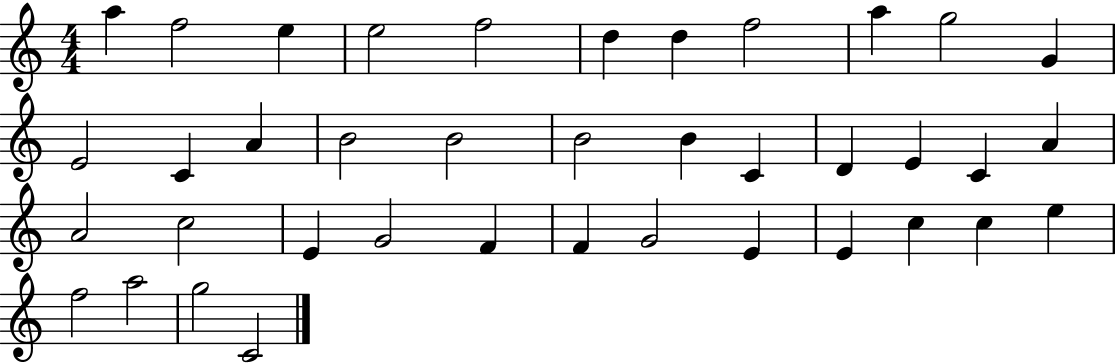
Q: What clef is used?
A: treble